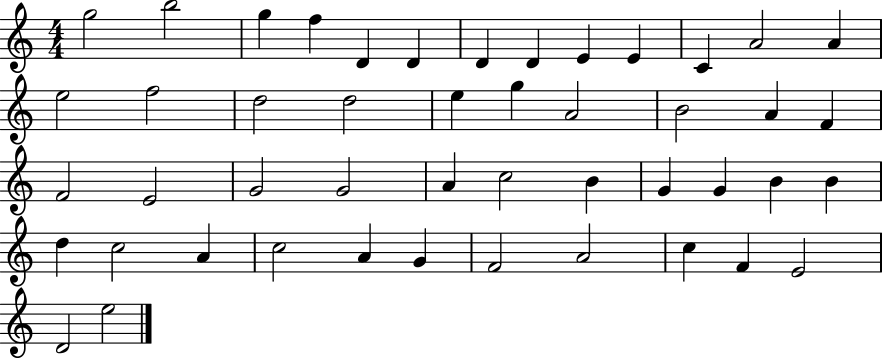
X:1
T:
M:4/4
L:1/8
K:C
g4 b4 | g2 f2 D2 D2 | D2 D2 E2 E2 | C2 A4 A2 |
e4 f4 | d4 d4 | e2 g2 A4 | B4 A2 F2 |
F4 E4 | G4 G4 | A2 c4 B2 | G2 G2 B2 B2 |
d2 c4 A2 | c4 A2 G2 | F4 A4 | c2 F2 E4 |
D4 e4 |]